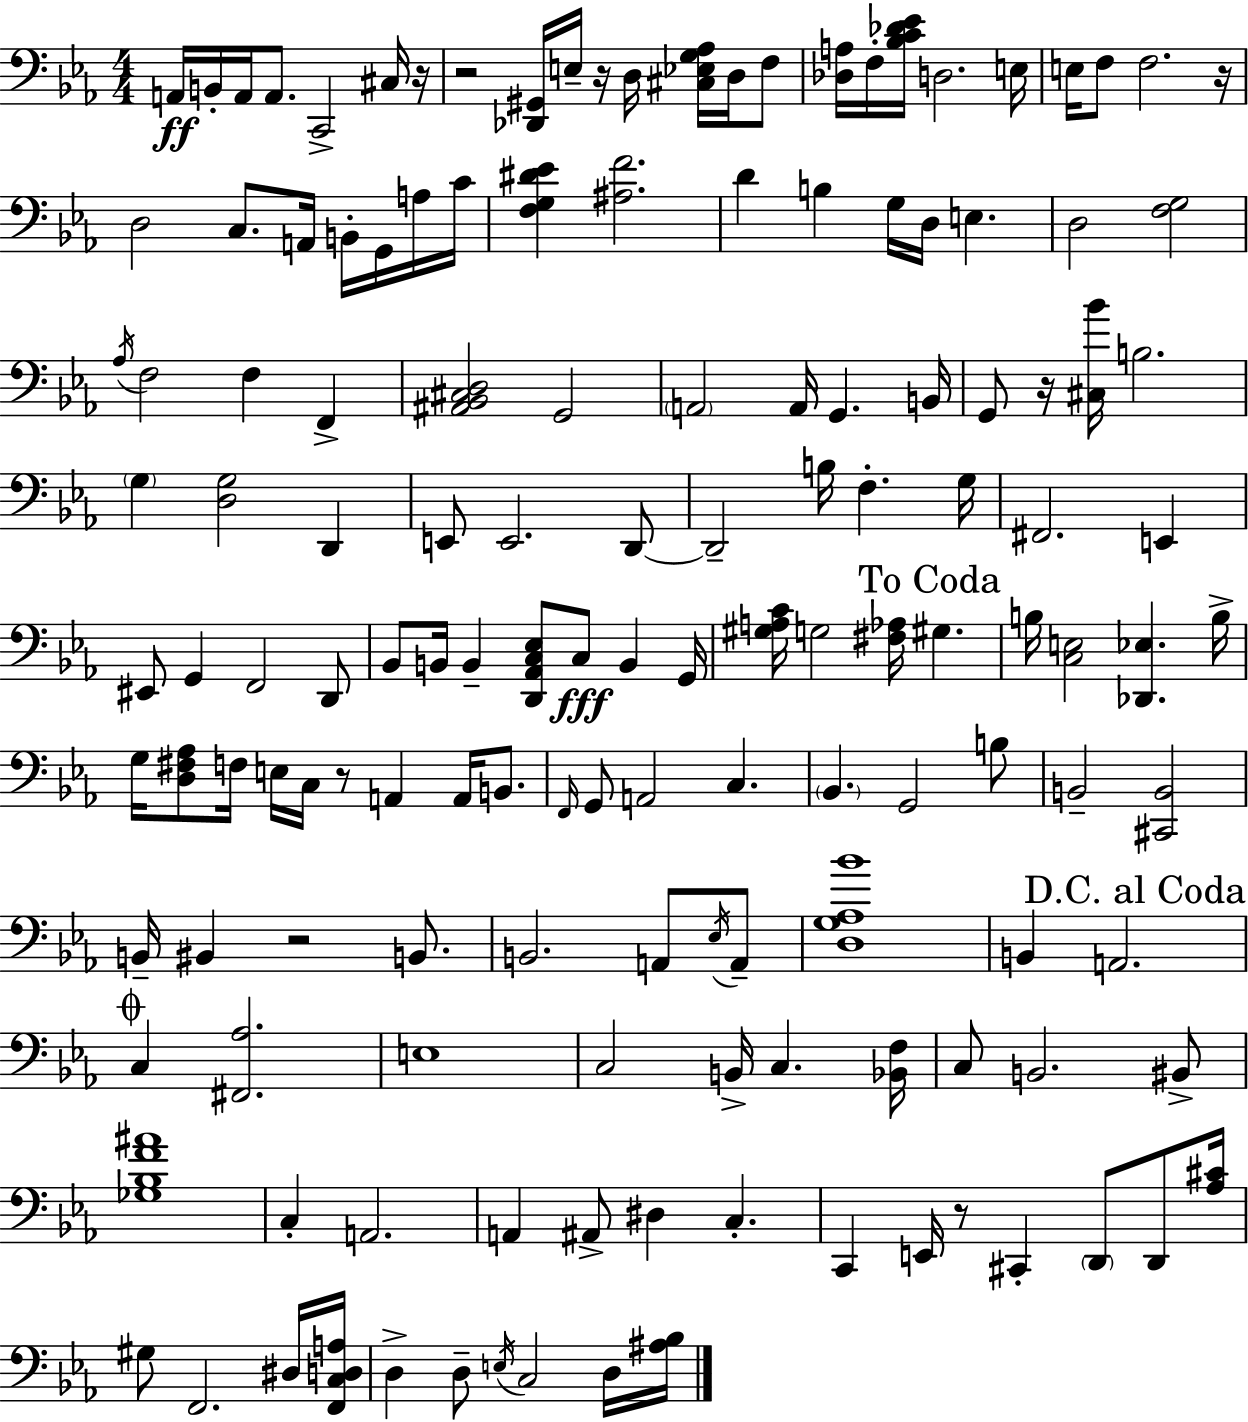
X:1
T:
M:4/4
L:1/8
K:Cm clef=bass
!ff!=A,,/2 .=B,,/2 =A,,/2 =A,,3/2 !accent!C,,4 ^C,/2 z/2 | z4 [_D,,^G,,]/2 !tenuto!=E,/2 z/2 =D,/2 [^C,_E,=G,A,]/2 =D,/2 F, | [_D,=A,]/2 .F,/2 [B,C_DE]/2 =D,6 =E,/2 | =E,/2 F, F,6 z/2 |
D,4 C,3/2 =A,,/2 .=B,,/2 G,,/2 =A,/2 C/2 | [F,G,^DE]2 [^A,F]6 | D2 =B,2 G,/2 D,/2 =E,3 | D,4 [F,G,]4 |
{/A,/2} F,4 F,2 !accent!F,,2 | [^A,,B,,^C,D,]4 G,,4 | =A,,4 =A,,/2 G,,3 =B,,/2 | G,, z/2 [^C,B]/2 =B,6 |
G,2 [D,G,]4 D,,2 | =E,, =E,,6 D,,- | !tenuto!D,,4 =B,/2 .F,3 G,/2 | ^F,,6 =E,,2 |
^E,, G,,2 F,,4 D,, | B,, =B,,/2 !tenuto!=B,,2 [D,,A,,C,E,] !fff!C, =B,,2 G,,/2 | [^G,=A,C]/2 =G,4 [^F,_A,]/2 ^G,3 "^To Coda"| =B,/2 [C,=E,]4 [_D,,_E,]3 !accent!=B,/2 |
G,/2 [D,^F,A,] =F,/2 =E,/2 C,/2 z =A,,2 =A,,/2 =B,,3/2 | {F,,/2} G,, =A,,4 C,3 | B,,3 G,,4 =B, | !tenuto!=B,,4 [^C,,=B,,]4 |
!tenuto!=B,,/2 ^B,,2 z4 =B,,3/2 | =B,,6 =A,, {/E,/2} !tenuto!=A,, | [D,G,A,B]8 | =B,,2 =A,,6 "^D.C. al Coda"|
!coda!C,2 [^F,,A,]6 | =E,8 | C,4 !accent!=B,,/2 C,3 [_B,,F,]/2 | C, =B,,6 !accent!^B,, |
[_G,B,F^A]8 | .C,2 =A,,6 | =A,,2 !accent!^A,, ^D,2 .C,3 | C,,2 =E,,/2 z .^C,,2 D,, D,, [A,^C]/2 |
^G, F,,6 ^D,/2 [F,,C,=D,=A,]/2 | !accent!D,2 !tenuto!D, {/=E,/2} C,4 D,/2 [^A,B,]/2 |]